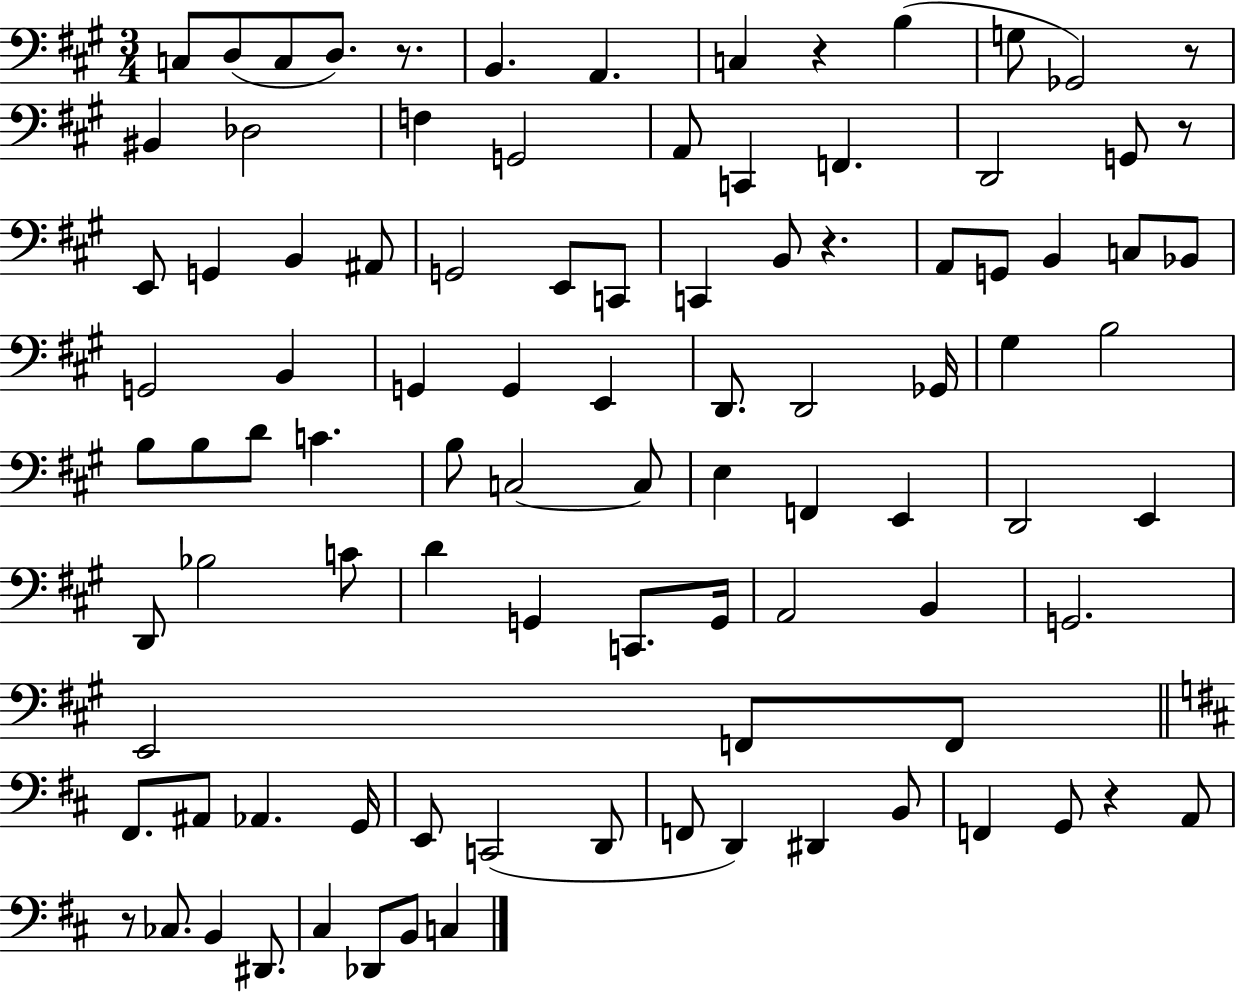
X:1
T:
M:3/4
L:1/8
K:A clef=bass
=C, (D, =C, D,3/2) z3/2 | B,,3 A,,3 | =C,2 z2 (B,2 | =G, _G,,4) z |
^B,,2 _D,4 | =F,2 =G,,4 | A,, =C,,2 =F,,3 | D,,4 =G,, z |
E,, =G,,2 B,,2 ^A,, | =G,,4 E,, =C,, | =C,,2 B,, z3 | A,, =G,, B,,2 =C, _B,, |
=G,,4 B,,2 | =G,,2 =G,,2 E,,2 | D,,3/2 D,,4 _G,,/2 | G,2 B,4 |
B, B, D =C3 | B, =C,4- =C, | E,2 =F,,2 E,,2 | D,,4 E,,2 |
D,, _B,4 =C | D2 =G,,2 =C,,3/2 =G,,/2 | A,,4 B,,2 | =G,,6 |
E,,4 =F,, =F,, ||
K:Bm clef=bass
F,,3/2 ^A,, _A,,3 G,,/2 | E,, (=C,,4 D,, | =F,, D,,2) ^D,,2 B,, | =F,,2 G,, z2 A,, |
z _C,3/2 B,,2 ^D,,3/2 | C,2 _D,, B,, =C,2 |]